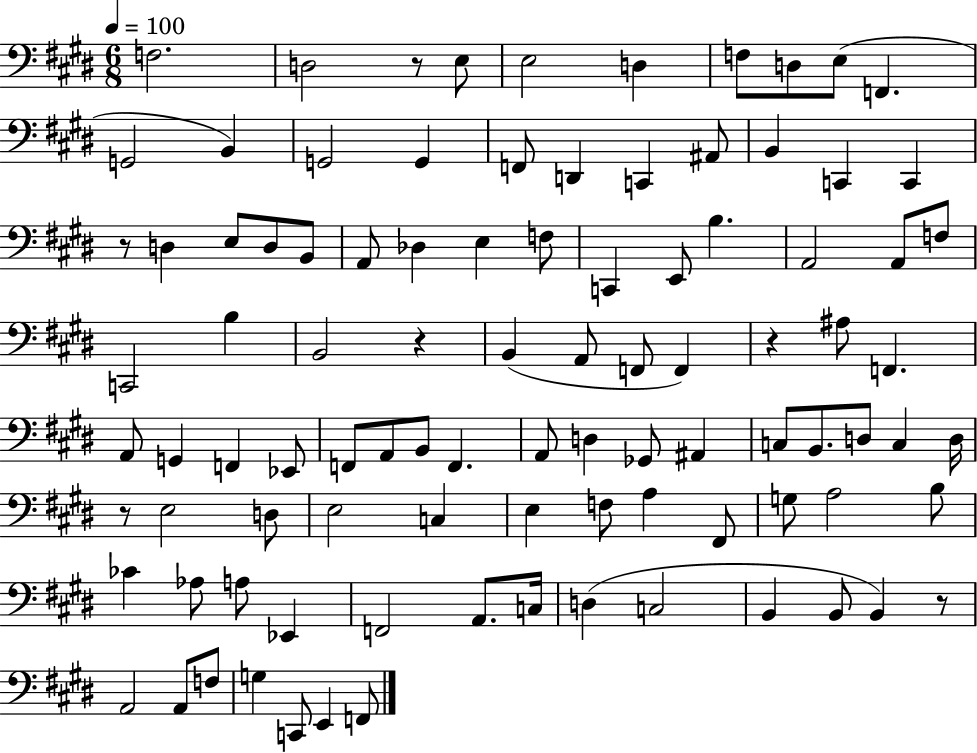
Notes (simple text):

F3/h. D3/h R/e E3/e E3/h D3/q F3/e D3/e E3/e F2/q. G2/h B2/q G2/h G2/q F2/e D2/q C2/q A#2/e B2/q C2/q C2/q R/e D3/q E3/e D3/e B2/e A2/e Db3/q E3/q F3/e C2/q E2/e B3/q. A2/h A2/e F3/e C2/h B3/q B2/h R/q B2/q A2/e F2/e F2/q R/q A#3/e F2/q. A2/e G2/q F2/q Eb2/e F2/e A2/e B2/e F2/q. A2/e D3/q Gb2/e A#2/q C3/e B2/e. D3/e C3/q D3/s R/e E3/h D3/e E3/h C3/q E3/q F3/e A3/q F#2/e G3/e A3/h B3/e Cb4/q Ab3/e A3/e Eb2/q F2/h A2/e. C3/s D3/q C3/h B2/q B2/e B2/q R/e A2/h A2/e F3/e G3/q C2/e E2/q F2/e